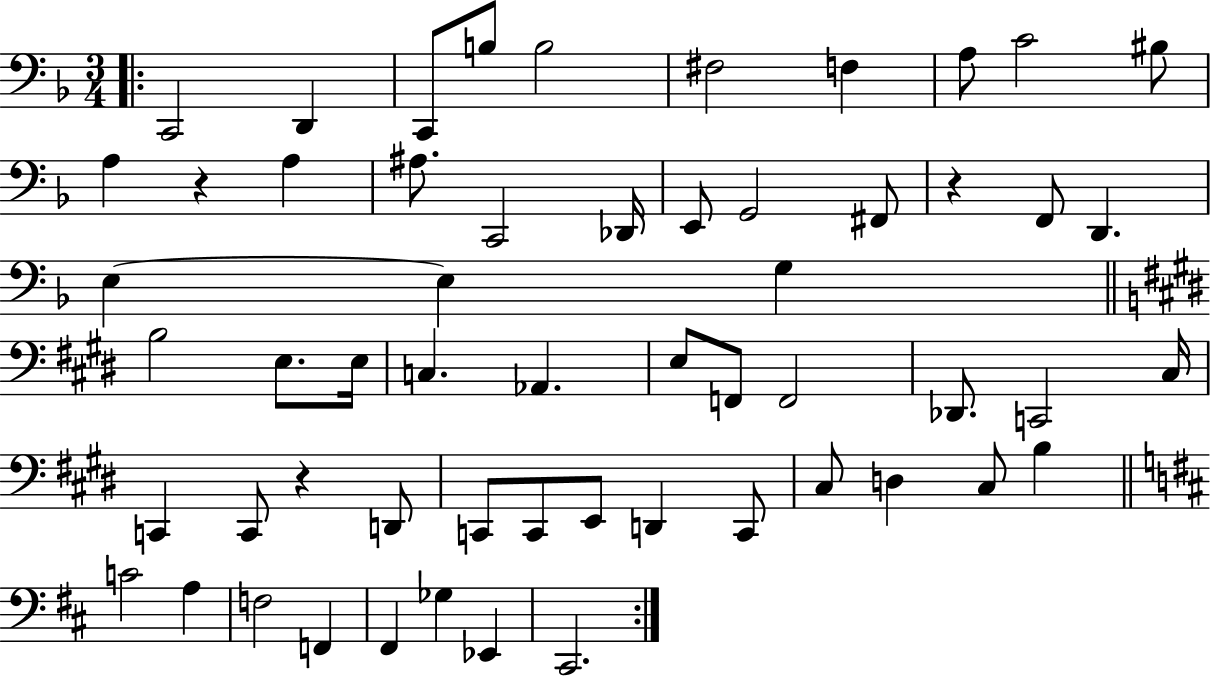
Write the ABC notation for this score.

X:1
T:
M:3/4
L:1/8
K:F clef=bass
|: C,,4 D,,2 | C,, =B, =B,4 | ^F,4 =F,2 | A, C4 ^B, |
A,2 z2 A,2 | ^A,3/2 C,,4 _D,,/2 | E,, G,,4 ^F,, | z2 F,, D,,3 |
E,2- E,2 G,2 ||
K:E clef=bass
B,4 E,3/2 E,/2 | =C,3 _A,,3 | E, =F,, =F,,4 | _D,,3/2 =C,,4 ^C,/2 |
=C,,2 =C,, z2 =D,, | =C,, =C,, E,, =D,,2 =C,, | C, =D,2 C, B,2 ||
K:Bm clef=bass
=C4 A,2 | =F,4 =F,,2 | F,,2 _G,2 _E,,2 | C,,6 :|